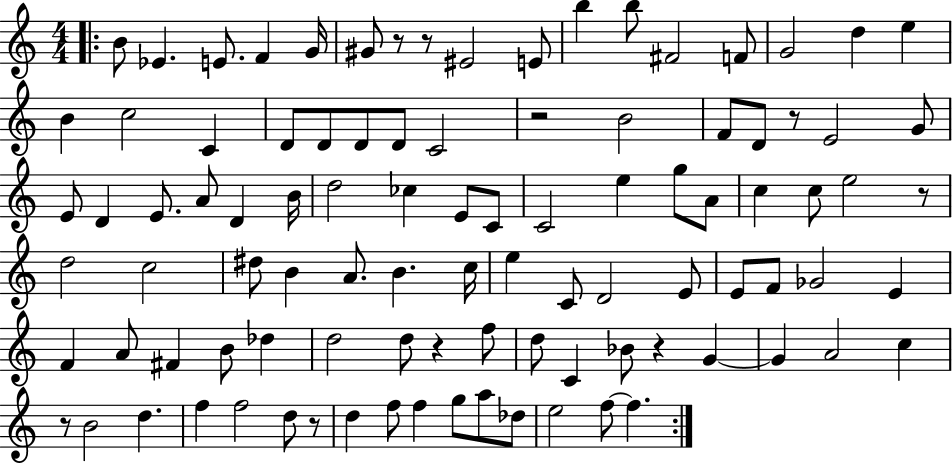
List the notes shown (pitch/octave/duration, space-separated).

B4/e Eb4/q. E4/e. F4/q G4/s G#4/e R/e R/e E#4/h E4/e B5/q B5/e F#4/h F4/e G4/h D5/q E5/q B4/q C5/h C4/q D4/e D4/e D4/e D4/e C4/h R/h B4/h F4/e D4/e R/e E4/h G4/e E4/e D4/q E4/e. A4/e D4/q B4/s D5/h Cb5/q E4/e C4/e C4/h E5/q G5/e A4/e C5/q C5/e E5/h R/e D5/h C5/h D#5/e B4/q A4/e. B4/q. C5/s E5/q C4/e D4/h E4/e E4/e F4/e Gb4/h E4/q F4/q A4/e F#4/q B4/e Db5/q D5/h D5/e R/q F5/e D5/e C4/q Bb4/e R/q G4/q G4/q A4/h C5/q R/e B4/h D5/q. F5/q F5/h D5/e R/e D5/q F5/e F5/q G5/e A5/e Db5/e E5/h F5/e F5/q.